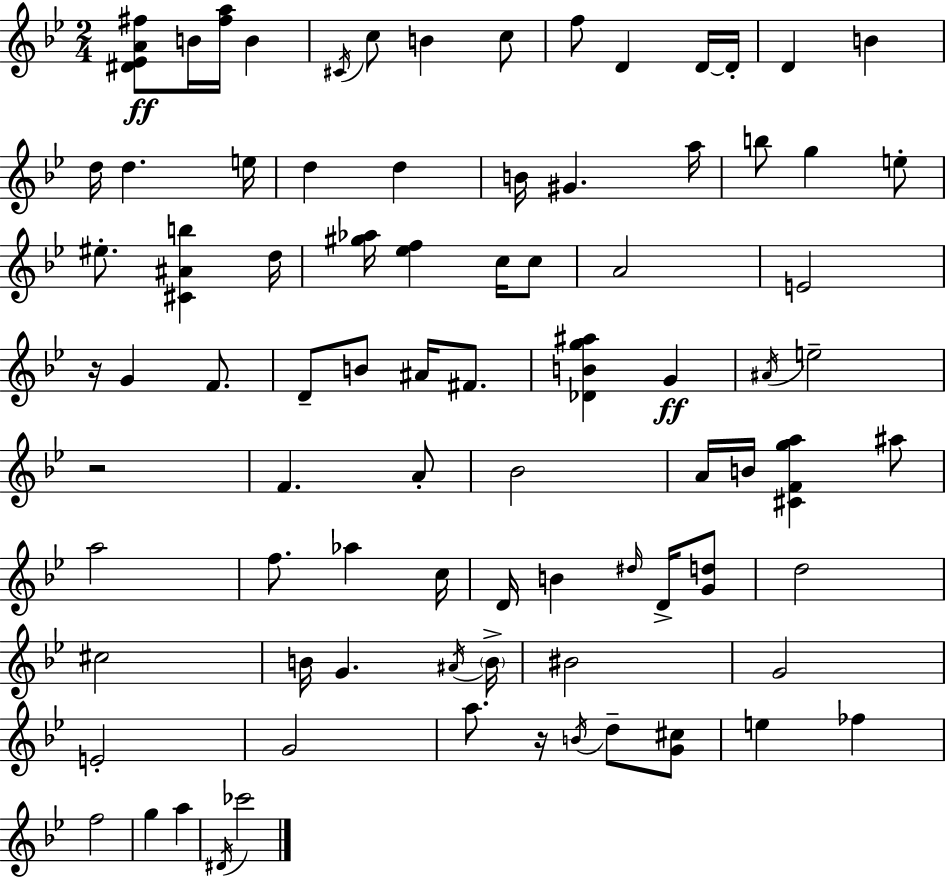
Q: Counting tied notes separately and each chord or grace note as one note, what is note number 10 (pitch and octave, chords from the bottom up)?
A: D4